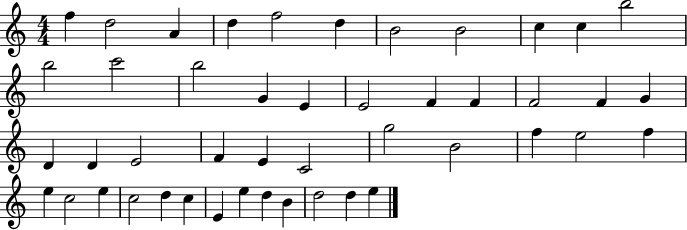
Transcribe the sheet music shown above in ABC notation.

X:1
T:
M:4/4
L:1/8
K:C
f2 d4 A2 | d2 f4 d2 | B4 B4 | c2 c2 b4 |
b4 c'4 | b4 G2 E2 | E4 F2 F2 | F4 F2 G2 |
D2 D2 E4 | F2 E2 C4 | g4 B4 | f2 e4 f2 |
e2 c4 e2 | c4 d2 c2 | E2 e2 d2 B2 | d4 d2 e2 |]